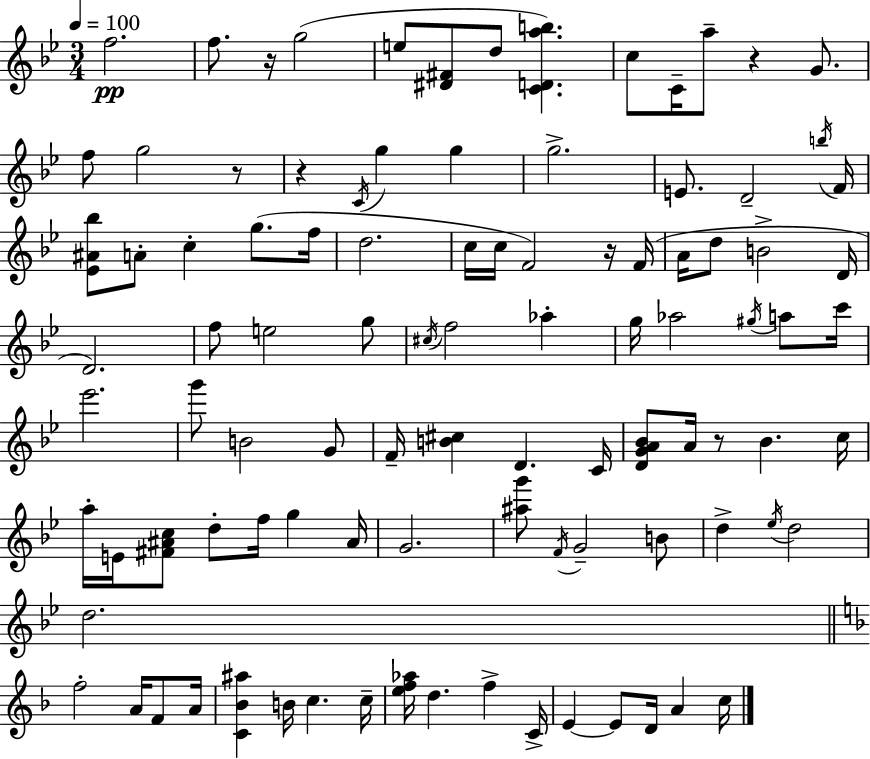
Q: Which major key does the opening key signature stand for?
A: Bb major